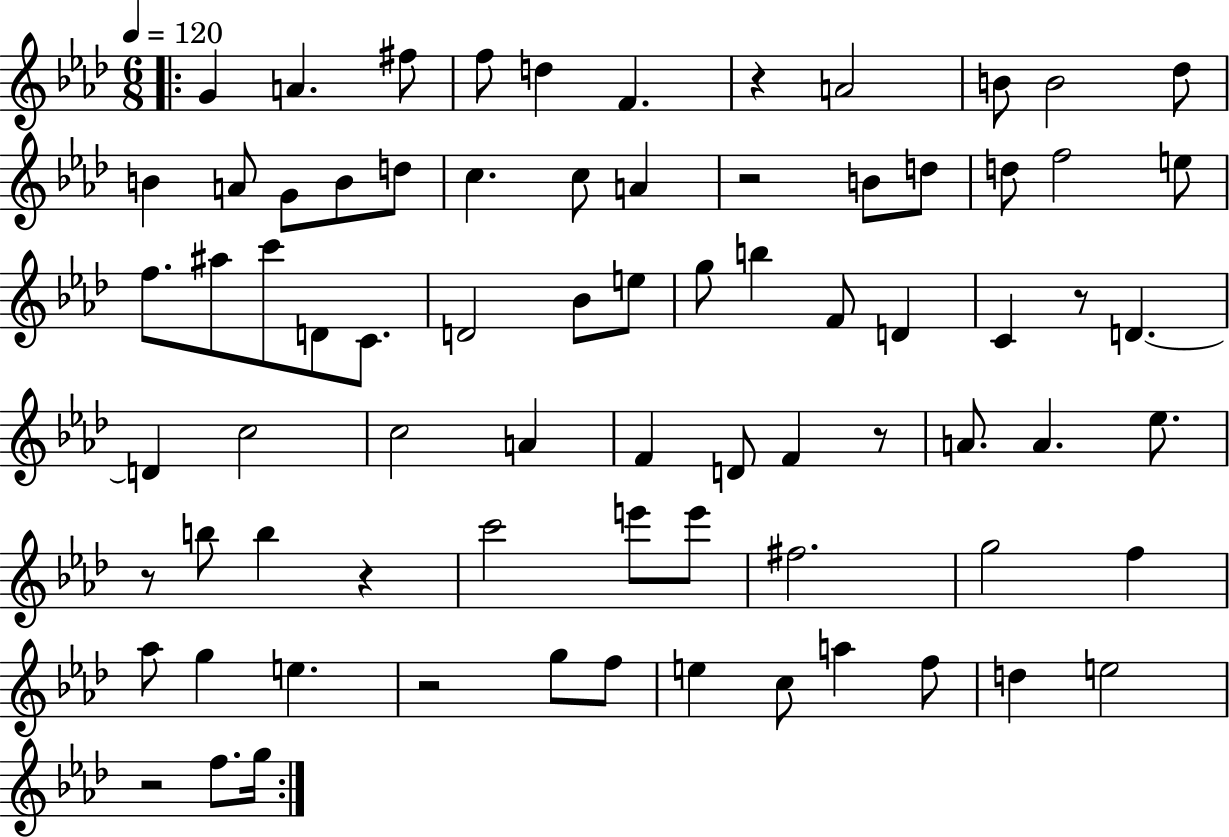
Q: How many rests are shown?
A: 8